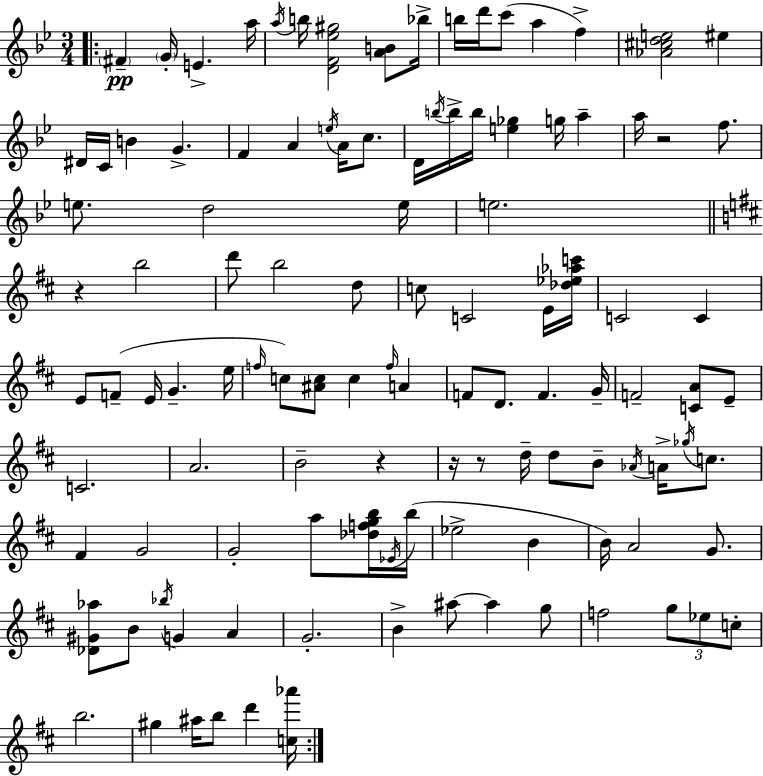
{
  \clef treble
  \numericTimeSignature
  \time 3/4
  \key g \minor
  \repeat volta 2 { \bar ".|:" \parenthesize fis'4--\pp \parenthesize g'16-. e'4.-> a''16 | \acciaccatura { a''16 } b''16 <d' f' ees'' gis''>2 <a' b'>8 bes''16-> | b''16 d'''16 c'''8( a''4 f''4->) | <aes' cis'' d'' e''>2 eis''4 | \break dis'16 c'16 b'4 g'4.-> | f'4 a'4 \acciaccatura { e''16 } a'16 c''8. | d'16 \acciaccatura { b''16 } b''16-> b''16 <e'' ges''>4 g''16 a''4-- | a''16 r2 f''8. | \break e''8. d''2 e''16 | e''2. | \bar "||" \break \key d \major r4 b''2 | d'''8 b''2 d''8 | c''8 c'2 e'16 <des'' ees'' aes'' c'''>16 | c'2 c'4 | \break e'8 f'8--( e'16 g'4.-- e''16 | \grace { f''16 } c''8) <ais' c''>8 c''4 \grace { f''16 } a'4 | f'8 d'8. f'4. g'16-- | f'2-- <c' a'>8 e'8-- | \break c'2. | a'2. | b'2-- r4 | r16 r8 d''16-- d''8 b'8-- \acciaccatura { aes'16 } a'16-> \acciaccatura { ges''16 } c''8. | \break fis'4 g'2 | g'2-. a''8 <des'' f'' g'' b''>16 \acciaccatura { ees'16 }( b''16 | ees''2-> b'4 | b'16) a'2 g'8. | \break <des' gis' aes''>8 b'8 \acciaccatura { bes''16 } g'4 a'4 | g'2.-. | b'4-> ais''8~ ais''4 g''8 | f''2 \tuplet 3/2 { g''8 ees''8 c''8-. } | \break b''2. | gis''4 ais''16 b''8 d'''4 <c'' aes'''>16 | }
}